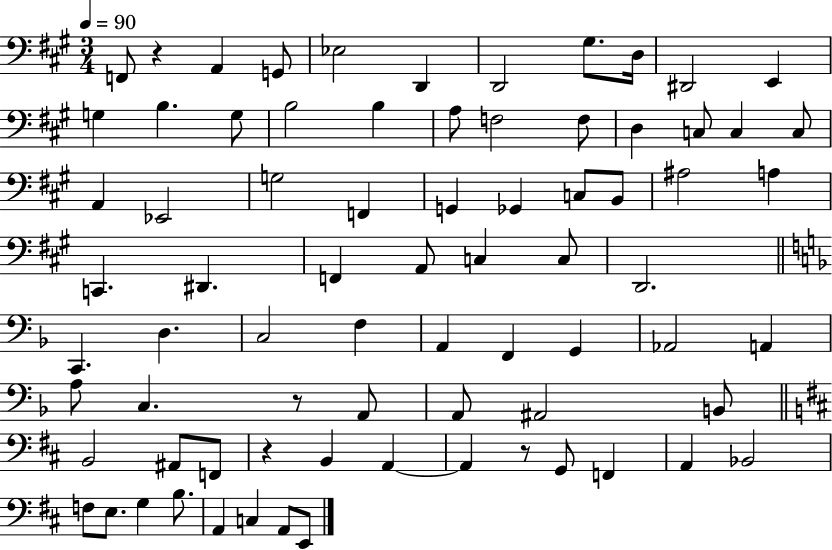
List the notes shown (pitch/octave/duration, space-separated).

F2/e R/q A2/q G2/e Eb3/h D2/q D2/h G#3/e. D3/s D#2/h E2/q G3/q B3/q. G3/e B3/h B3/q A3/e F3/h F3/e D3/q C3/e C3/q C3/e A2/q Eb2/h G3/h F2/q G2/q Gb2/q C3/e B2/e A#3/h A3/q C2/q. D#2/q. F2/q A2/e C3/q C3/e D2/h. C2/q. D3/q. C3/h F3/q A2/q F2/q G2/q Ab2/h A2/q A3/e C3/q. R/e A2/e A2/e A#2/h B2/e B2/h A#2/e F2/e R/q B2/q A2/q A2/q R/e G2/e F2/q A2/q Bb2/h F3/e E3/e. G3/q B3/e. A2/q C3/q A2/e E2/e